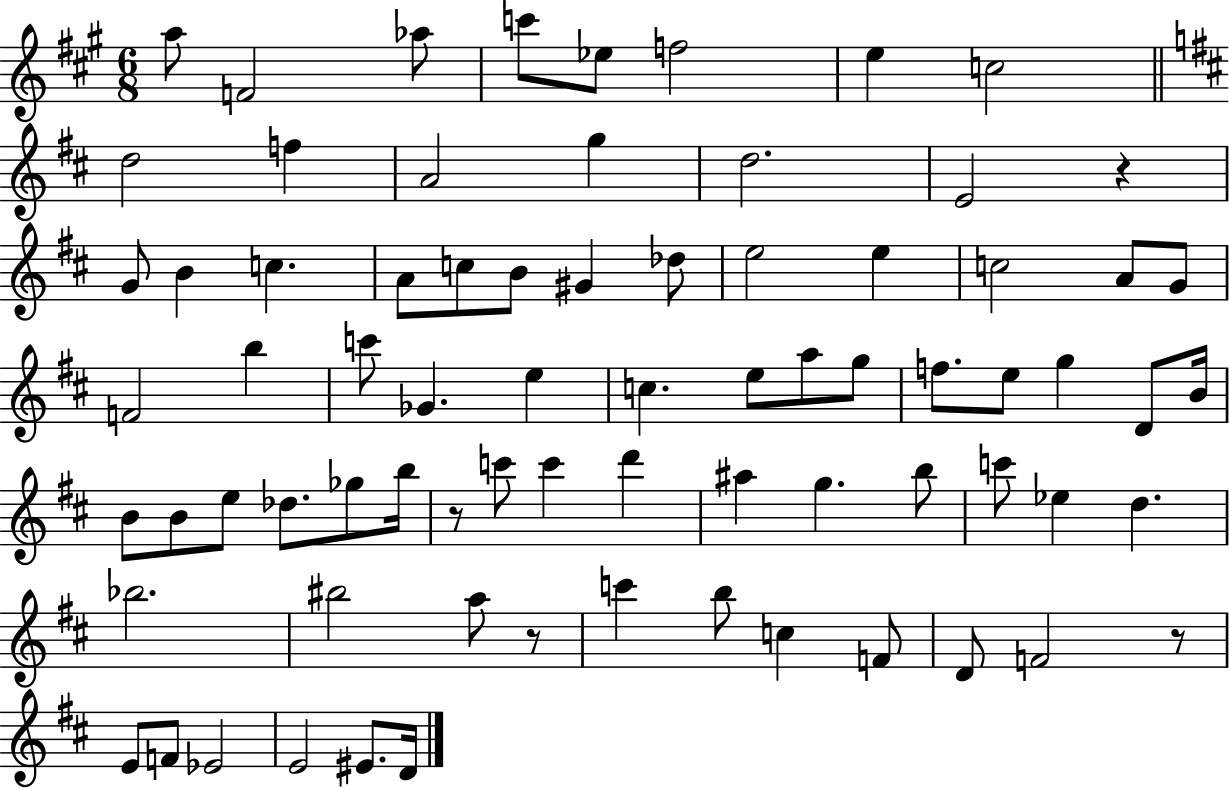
A5/e F4/h Ab5/e C6/e Eb5/e F5/h E5/q C5/h D5/h F5/q A4/h G5/q D5/h. E4/h R/q G4/e B4/q C5/q. A4/e C5/e B4/e G#4/q Db5/e E5/h E5/q C5/h A4/e G4/e F4/h B5/q C6/e Gb4/q. E5/q C5/q. E5/e A5/e G5/e F5/e. E5/e G5/q D4/e B4/s B4/e B4/e E5/e Db5/e. Gb5/e B5/s R/e C6/e C6/q D6/q A#5/q G5/q. B5/e C6/e Eb5/q D5/q. Bb5/h. B#5/h A5/e R/e C6/q B5/e C5/q F4/e D4/e F4/h R/e E4/e F4/e Eb4/h E4/h E#4/e. D4/s